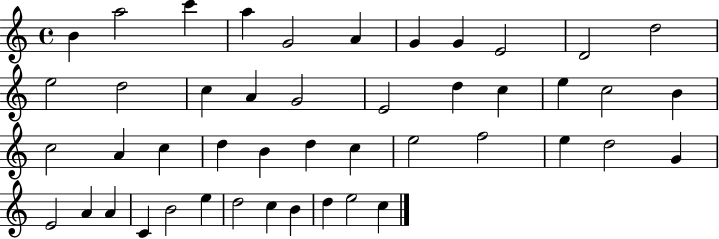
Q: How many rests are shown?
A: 0